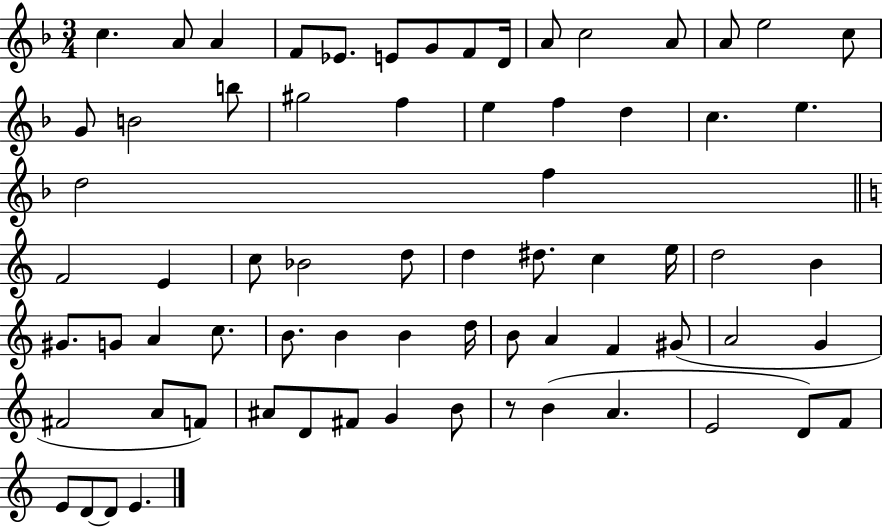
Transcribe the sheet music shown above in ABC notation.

X:1
T:
M:3/4
L:1/8
K:F
c3 A A2 | F _E3/2 =E G F D/2 | A c4 A | A e4 c |
G =B4 =b | ^g4 f2 | e2 f2 d2 | c3 e3 |
d4 f2 ||
K:C
F4 E2 | c _B4 d | d2 ^d3/2 c2 e/2 | d4 B2 |
^G3/2 =G A2 c3/2 | B3/2 B2 B2 d/2 | B A2 F2 (^G | A4 G2 |
^F4 A =F) | ^A D ^F G2 B | z (B2 A3 | E4 D) F |
E D- D E3 |]